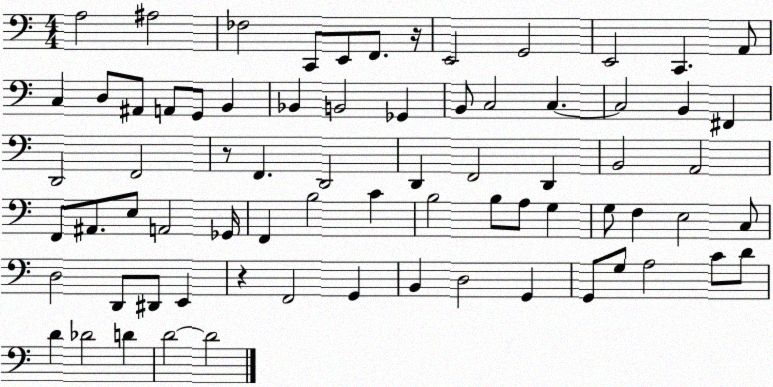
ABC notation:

X:1
T:
M:4/4
L:1/8
K:C clef=bass
A,4 ^A,4 | _F,4 C,, E,, =F,,3/2 z/2 | E,,4 G,,4 | E,,4 C,,3 A,, |
C,2 D, ^A,, =A,, G,, B,,2 | _B,,2 =B,,4 _G,,2 | B,, C,4 C,3- | C,4 B,,2 ^F,,2 |
D,,4 F,,4 | z F,,3 D,,4 | D,,2 F,,4 D,,2 | B,,4 A,,4 |
F,, ^A,,3/2 E, =A,,4 _G,,/2 | F,,2 B,4 C2 | B,4 B, A, G,2 | G, F,2 E,4 C, |
D,4 D,, ^D,, E,,2 | z2 F,,4 G,,2 | B,,2 D,4 G,,2 | G,, G, A,4 C D |
D2 _D4 =D2 | D4- D4 |]